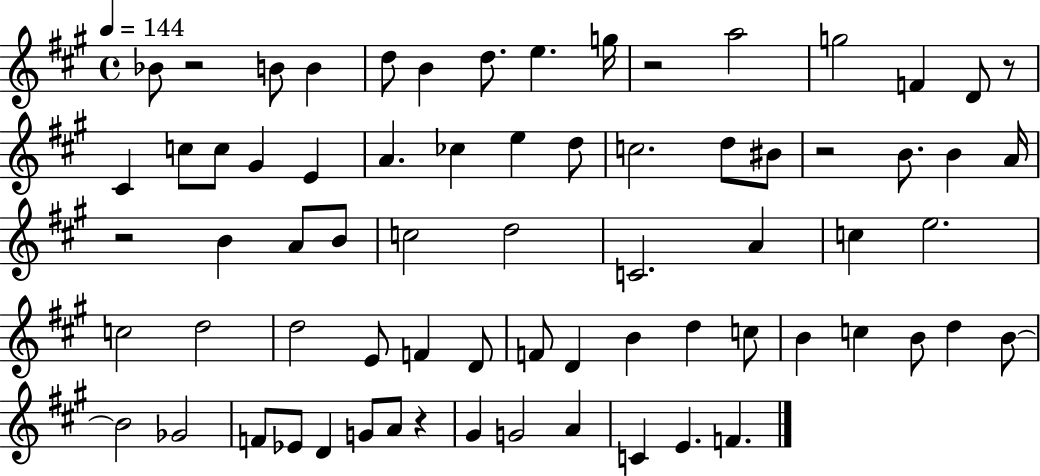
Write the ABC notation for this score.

X:1
T:
M:C
L:1/8
Q:1/4=144
K:A
_B z4 =B =B2 | d B2 d3/2 e3 =g/2 | z4 a4 | =g4 =F2 D z |
C2 =c =c G2 E2 | A3 _c2 e2 d | =c6 d ^B | z4 B3/2 B2 A/2 |
z4 B2 A B | =c4 d4 | =C6 A2 | =c2 e6 |
=c4 d4 | d4 E =F2 D | =F D2 B2 d2 =c | B2 =c2 B d2 B- |
B4 _G4 | =F _E D2 =G A z2 | G2 =G4 A2 | =C2 E3 =F3 |]